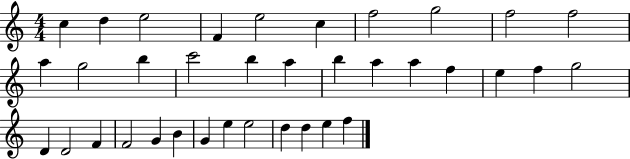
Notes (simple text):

C5/q D5/q E5/h F4/q E5/h C5/q F5/h G5/h F5/h F5/h A5/q G5/h B5/q C6/h B5/q A5/q B5/q A5/q A5/q F5/q E5/q F5/q G5/h D4/q D4/h F4/q F4/h G4/q B4/q G4/q E5/q E5/h D5/q D5/q E5/q F5/q